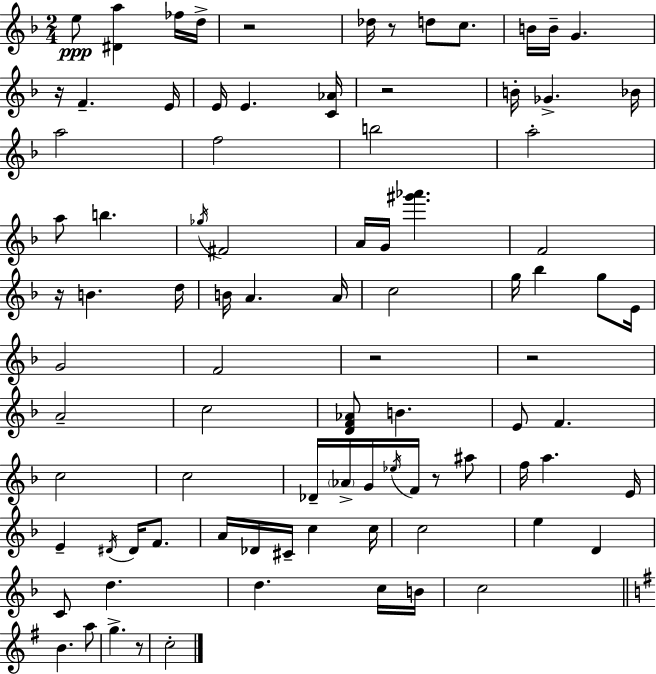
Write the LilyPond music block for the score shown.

{
  \clef treble
  \numericTimeSignature
  \time 2/4
  \key f \major
  e''8\ppp <dis' a''>4 fes''16 d''16-> | r2 | des''16 r8 d''8 c''8. | b'16 b'16-- g'4. | \break r16 f'4.-- e'16 | e'16 e'4. <c' aes'>16 | r2 | b'16-. ges'4.-> bes'16 | \break a''2 | f''2 | b''2 | a''2-. | \break a''8 b''4. | \acciaccatura { ges''16 } fis'2 | a'16 g'16 <gis''' aes'''>4. | f'2 | \break r16 b'4. d''16 | b'16 a'4. a'16 | c''2 | g''16 bes''4 g''8 e'16 | \break g'2 | f'2 | r2 | r2 | \break a'2-- | c''2 | <d' f' aes'>8 b'4. | e'8 f'4. | \break c''2 | c''2 | des'16-- \parenthesize aes'16-> g'16 \acciaccatura { ees''16 } f'16 r8 ais''8 | f''16 a''4. e'16 | \break e'4-- \acciaccatura { dis'16 } dis'16 f'8. | a'16 des'16 cis'16-- c''4 c''16 | c''2 | e''4 d'4 | \break c'8 d''4. | d''4. c''16 b'16 | c''2 | \bar "||" \break \key e \minor b'4. a''8 | g''4.-> r8 | c''2-. | \bar "|."
}